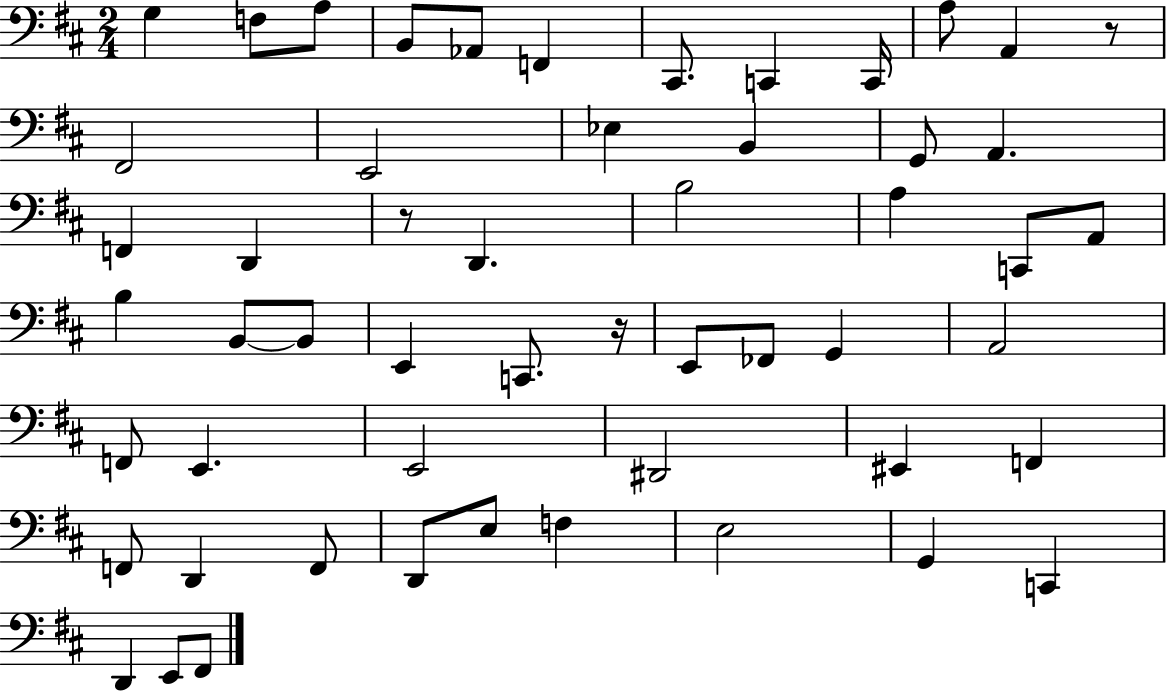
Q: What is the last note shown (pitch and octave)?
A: F#2